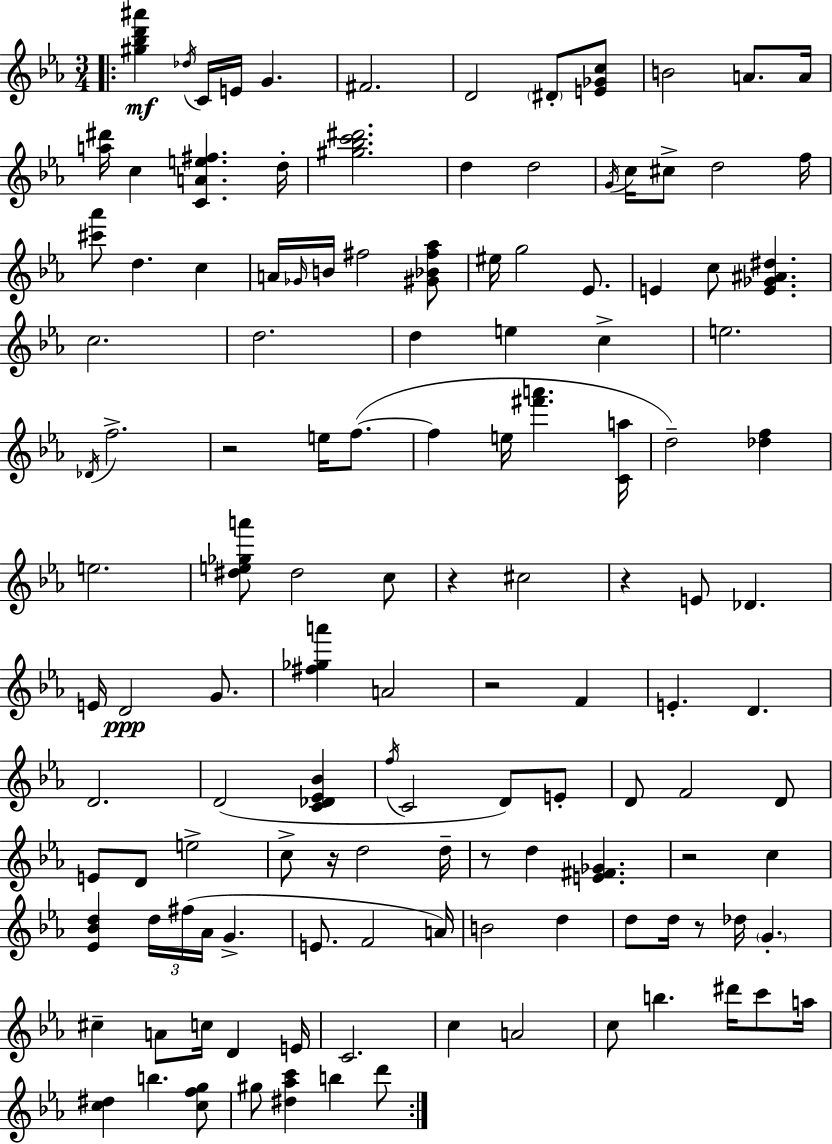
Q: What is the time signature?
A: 3/4